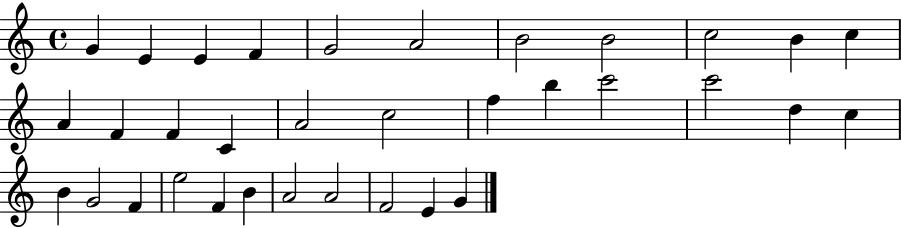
X:1
T:
M:C
L:1/8
K:C
G2 E2 E2 F2 | G4 A4 | B4 B4 | c4 B2 c2 |
A2 F2 F2 C2 | A4 c4 | f2 b2 c'4 | c'4 d2 c2 |
B2 G4 F2 | e4 F2 B2 | A4 A4 | F4 E2 G2 |]